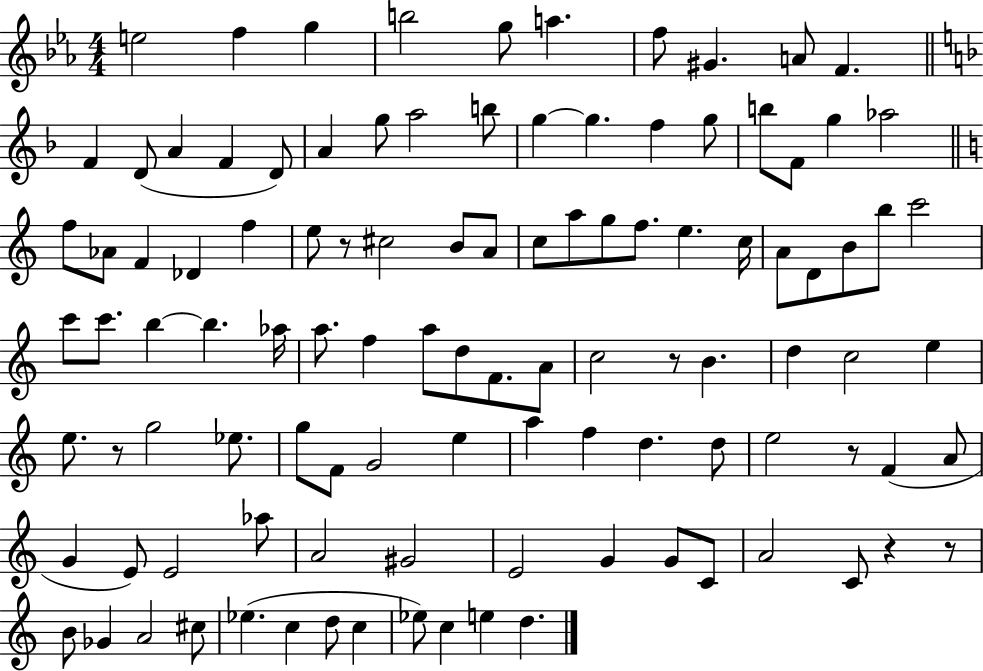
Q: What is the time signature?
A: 4/4